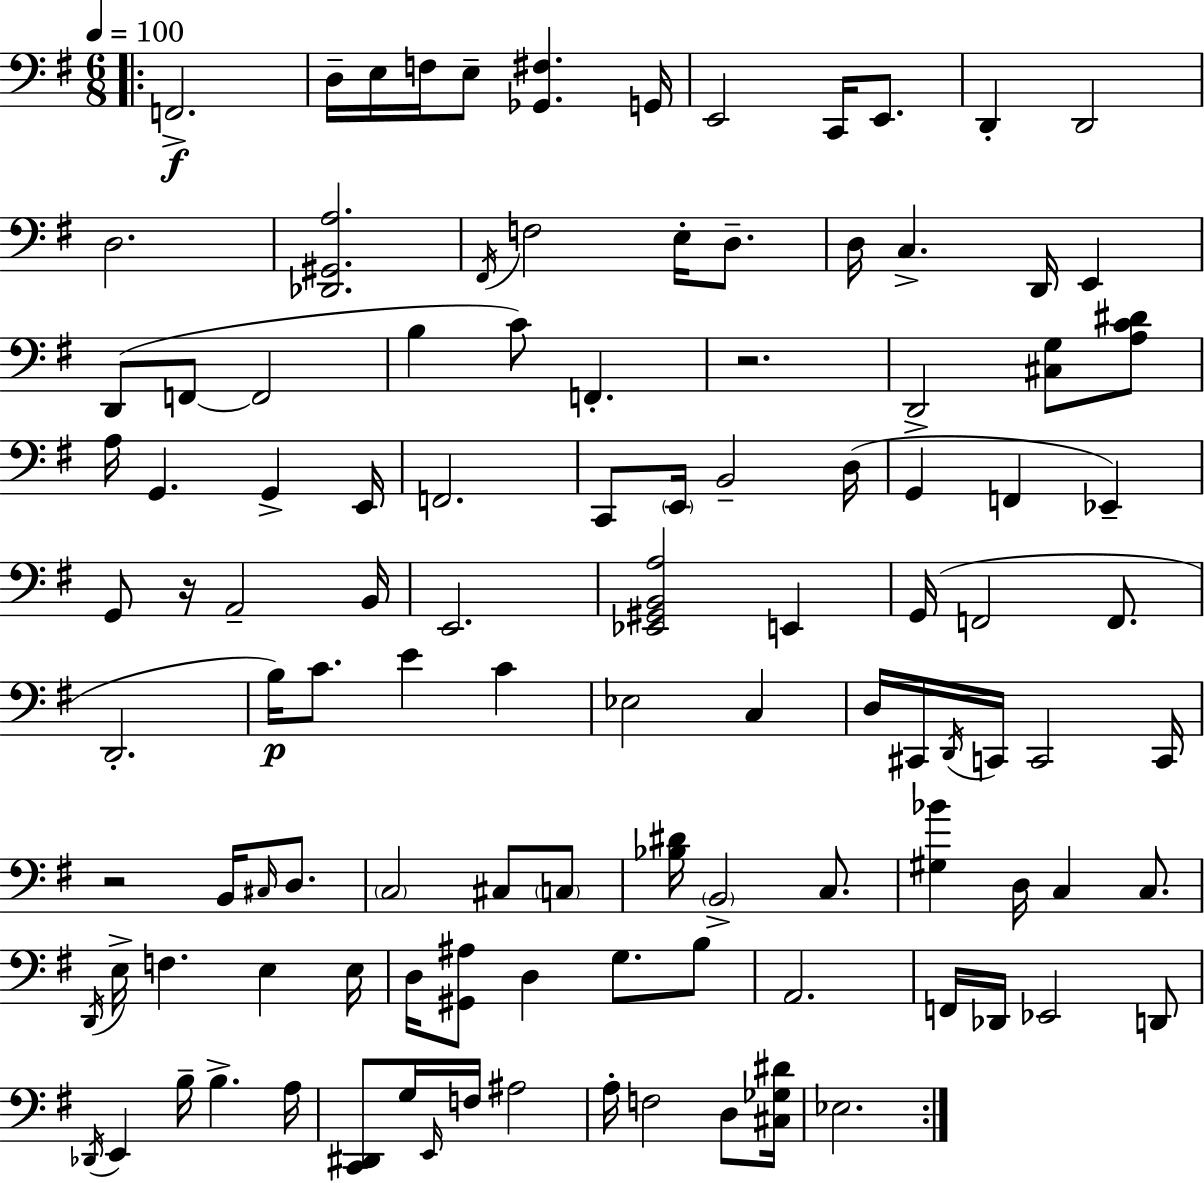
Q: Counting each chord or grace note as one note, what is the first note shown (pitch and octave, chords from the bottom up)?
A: F2